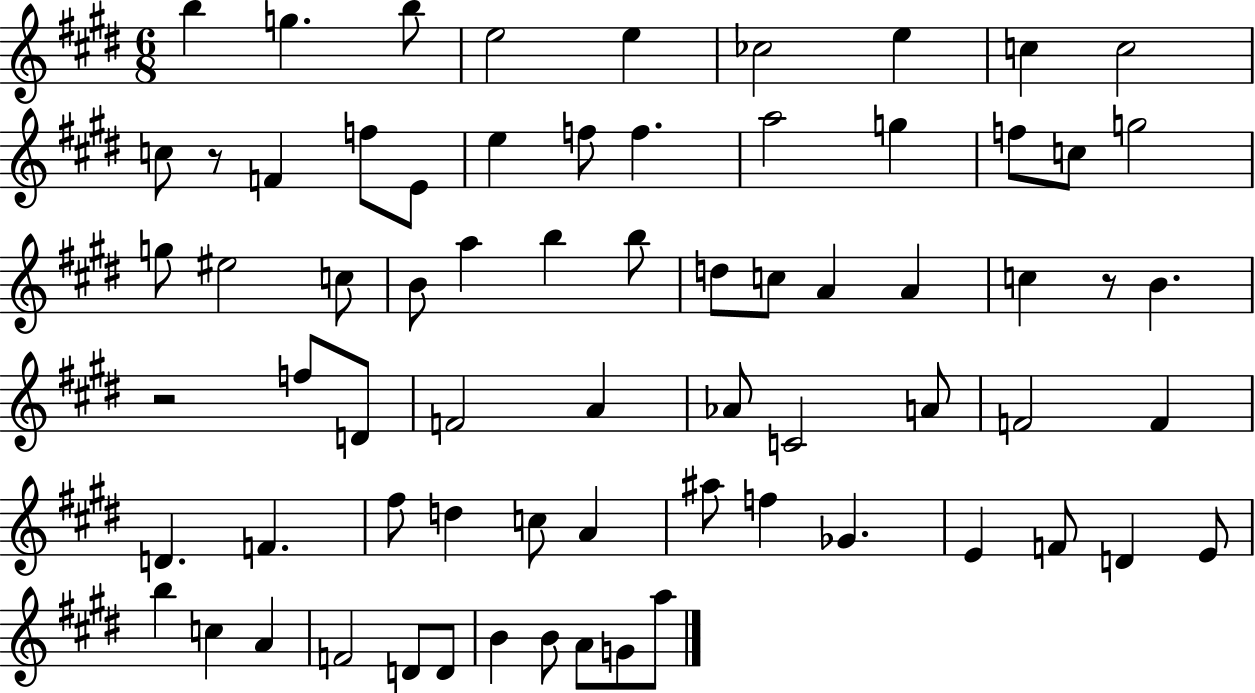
B5/q G5/q. B5/e E5/h E5/q Cb5/h E5/q C5/q C5/h C5/e R/e F4/q F5/e E4/e E5/q F5/e F5/q. A5/h G5/q F5/e C5/e G5/h G5/e E#5/h C5/e B4/e A5/q B5/q B5/e D5/e C5/e A4/q A4/q C5/q R/e B4/q. R/h F5/e D4/e F4/h A4/q Ab4/e C4/h A4/e F4/h F4/q D4/q. F4/q. F#5/e D5/q C5/e A4/q A#5/e F5/q Gb4/q. E4/q F4/e D4/q E4/e B5/q C5/q A4/q F4/h D4/e D4/e B4/q B4/e A4/e G4/e A5/e